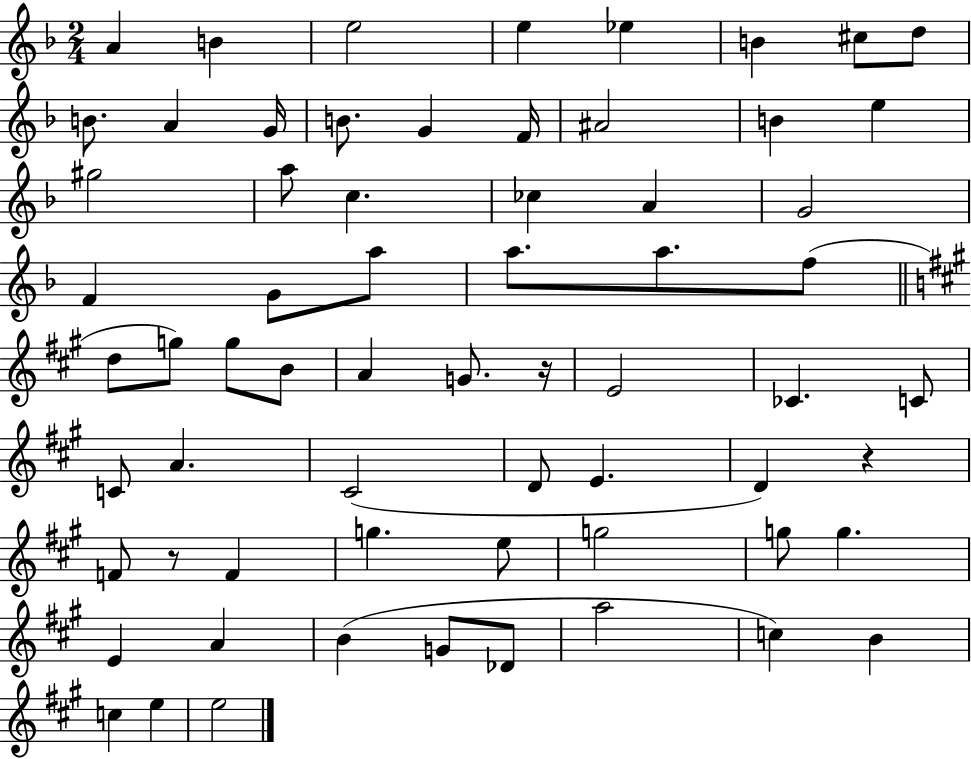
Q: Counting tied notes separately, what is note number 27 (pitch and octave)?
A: A5